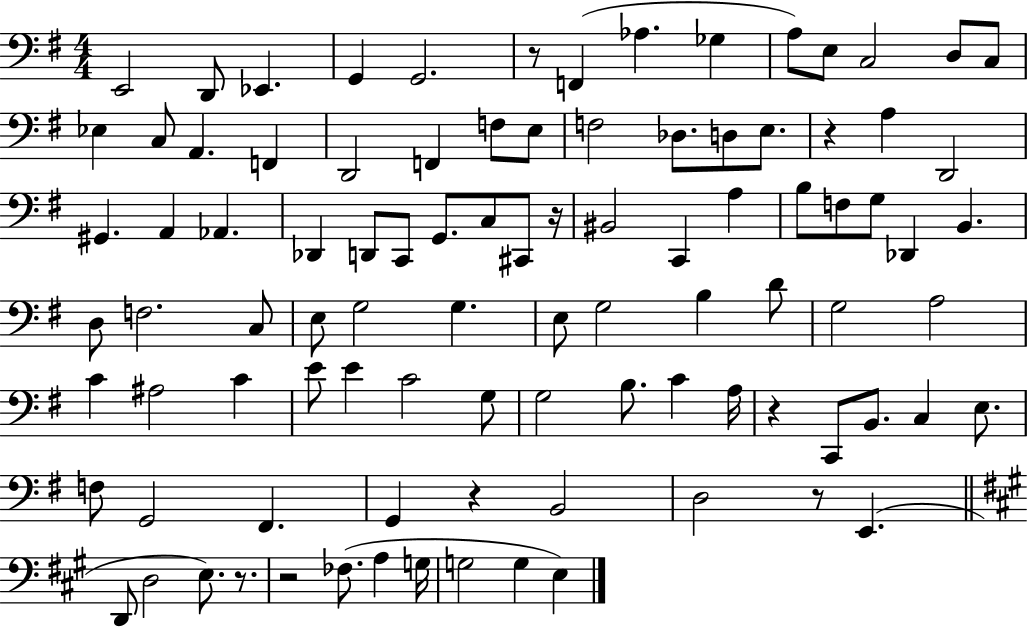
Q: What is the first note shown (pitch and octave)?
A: E2